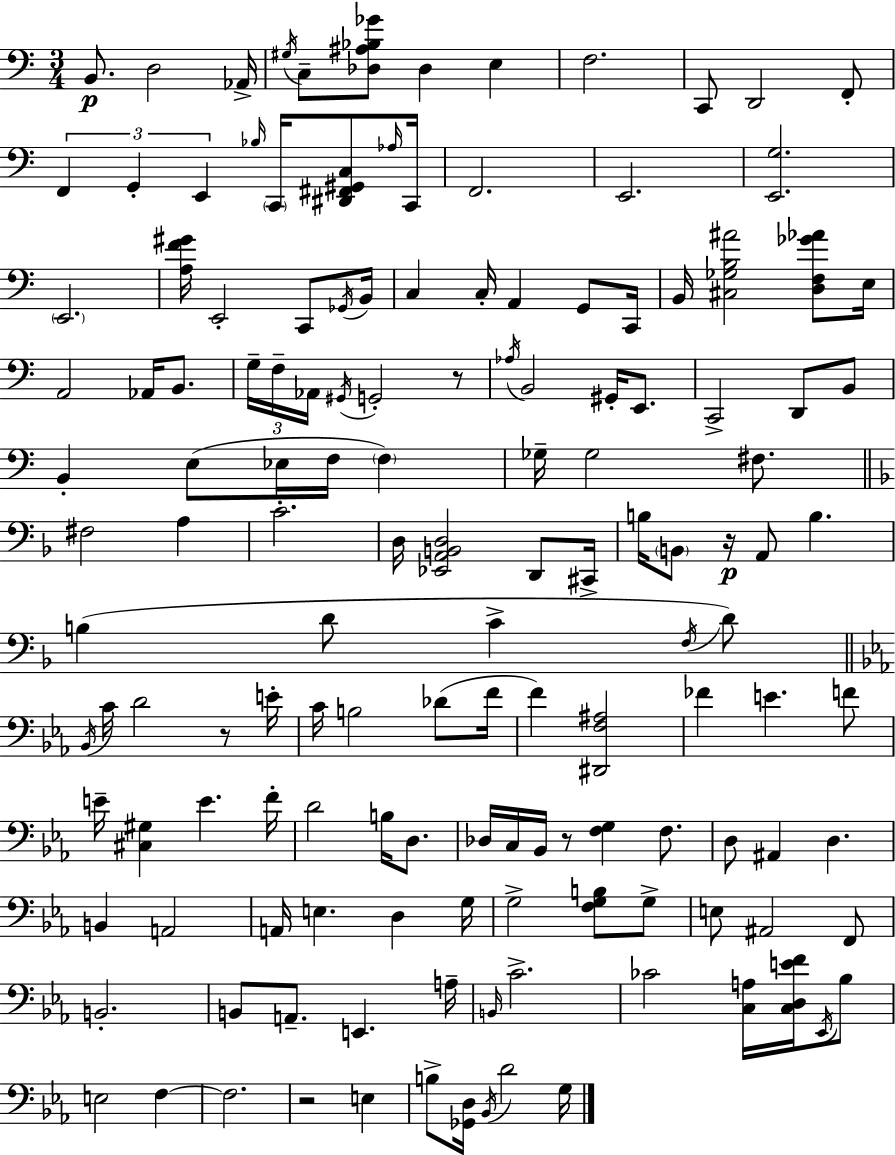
B2/e. D3/h Ab2/s {G#3/s} C3/e [Db3,A#3,Bb3,Gb4]/e Db3/q E3/q F3/h. C2/e D2/h F2/e 3(F2/q G2/q E2/q) {Bb3/s} C2/s [D#2,F#2,G#2,C3]/e {Ab3/s} C2/s F2/h. E2/h. [E2,G3]/h. E2/h. [A3,F4,G#4]/s E2/h C2/e {Gb2/s} B2/s C3/q C3/s A2/q G2/e C2/s B2/s [C#3,Gb3,B3,A#4]/h [D3,F3,Gb4,Ab4]/e E3/s A2/h Ab2/s B2/e. 3(G3/s F3/s Ab2/s) {G#2/s} G2/h R/e {Ab3/s} B2/h G#2/s E2/e. C2/h D2/e B2/e B2/q E3/e Eb3/s F3/s F3/q Gb3/s Gb3/h F#3/e. F#3/h A3/q C4/h. D3/s [Eb2,A2,B2,D3]/h D2/e C#2/s B3/s B2/e R/s A2/e B3/q. B3/q D4/e C4/q {F3/s} D4/e {Bb2/s} C4/s D4/h R/e E4/s C4/s B3/h Db4/e F4/s F4/q [D#2,F3,A#3]/h Fb4/q E4/q. F4/e E4/s [C#3,G#3]/q E4/q. F4/s D4/h B3/s D3/e. Db3/s C3/s Bb2/s R/e [F3,G3]/q F3/e. D3/e A#2/q D3/q. B2/q A2/h A2/s E3/q. D3/q G3/s G3/h [F3,G3,B3]/e G3/e E3/e A#2/h F2/e B2/h. B2/e A2/e. E2/q. A3/s {B2/s} C4/h. Cb4/h [C3,A3]/s [C3,D3,E4,F4]/s {Eb2/s} Bb3/e E3/h F3/q F3/h. R/h E3/q B3/e [Gb2,D3]/s {Bb2/s} D4/h G3/s